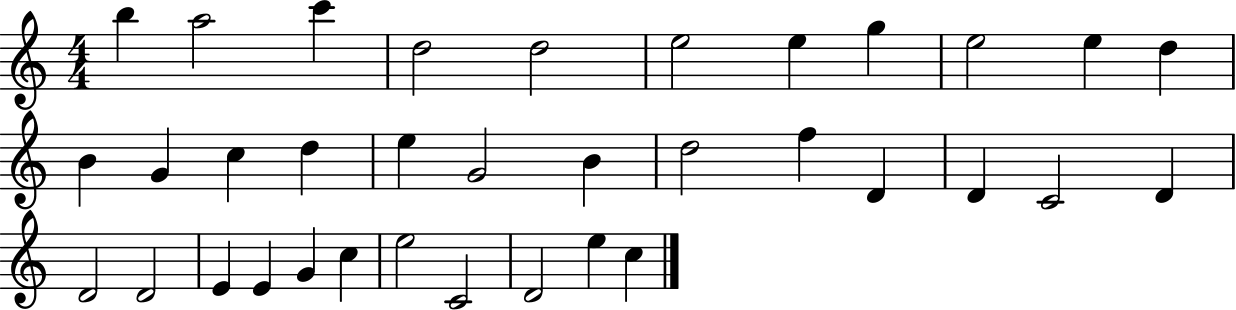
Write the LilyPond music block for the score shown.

{
  \clef treble
  \numericTimeSignature
  \time 4/4
  \key c \major
  b''4 a''2 c'''4 | d''2 d''2 | e''2 e''4 g''4 | e''2 e''4 d''4 | \break b'4 g'4 c''4 d''4 | e''4 g'2 b'4 | d''2 f''4 d'4 | d'4 c'2 d'4 | \break d'2 d'2 | e'4 e'4 g'4 c''4 | e''2 c'2 | d'2 e''4 c''4 | \break \bar "|."
}